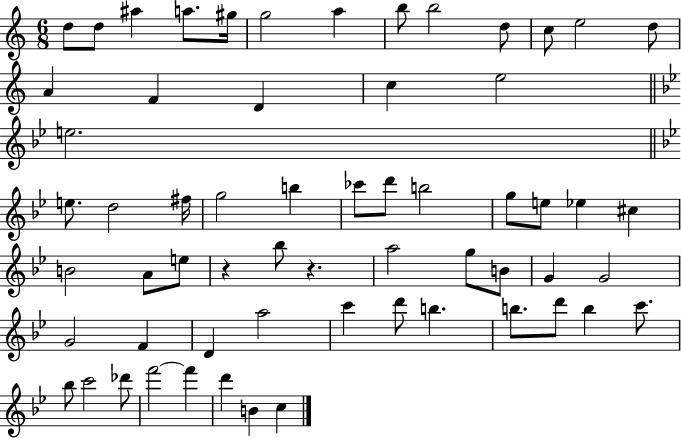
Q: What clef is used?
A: treble